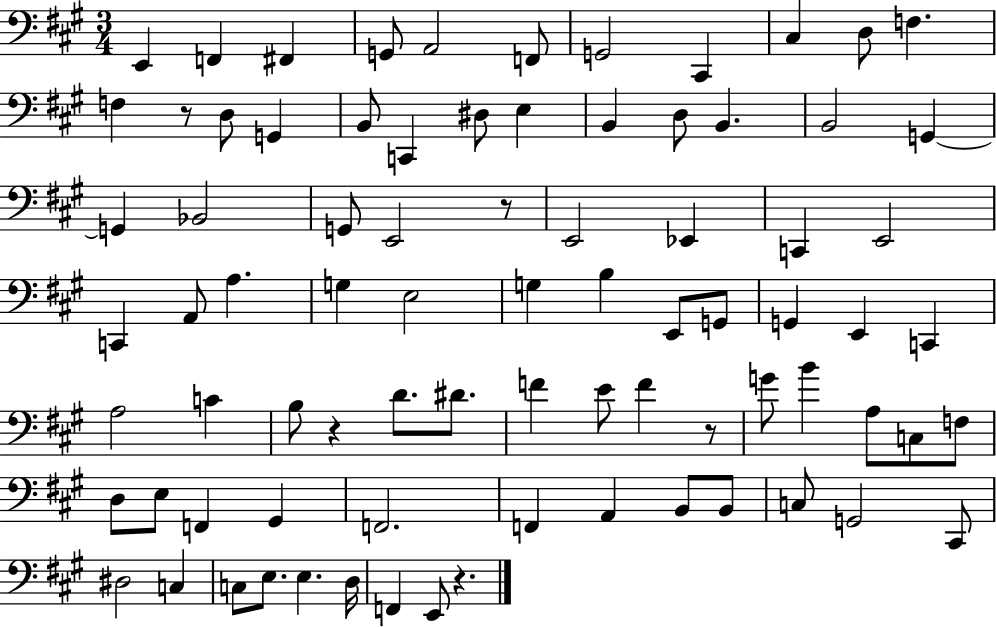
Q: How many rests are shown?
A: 5